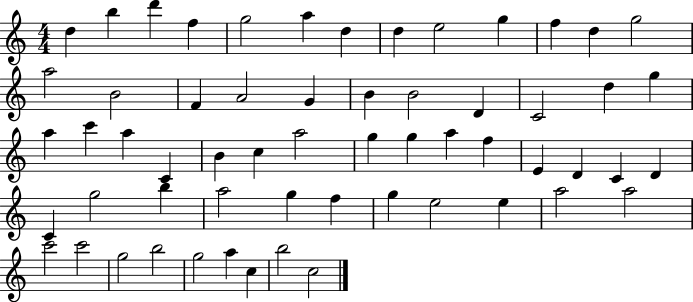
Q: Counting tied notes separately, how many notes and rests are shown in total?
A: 59